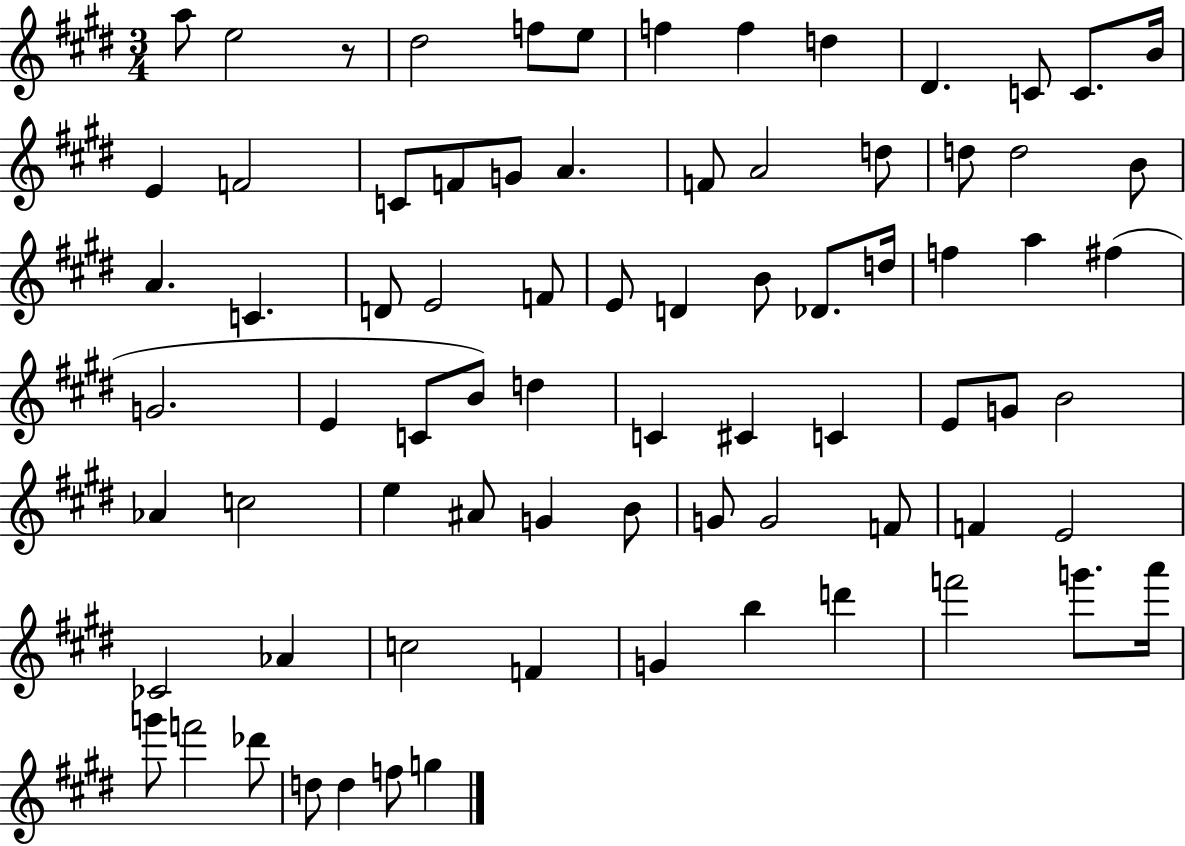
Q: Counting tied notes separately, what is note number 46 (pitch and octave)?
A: E4